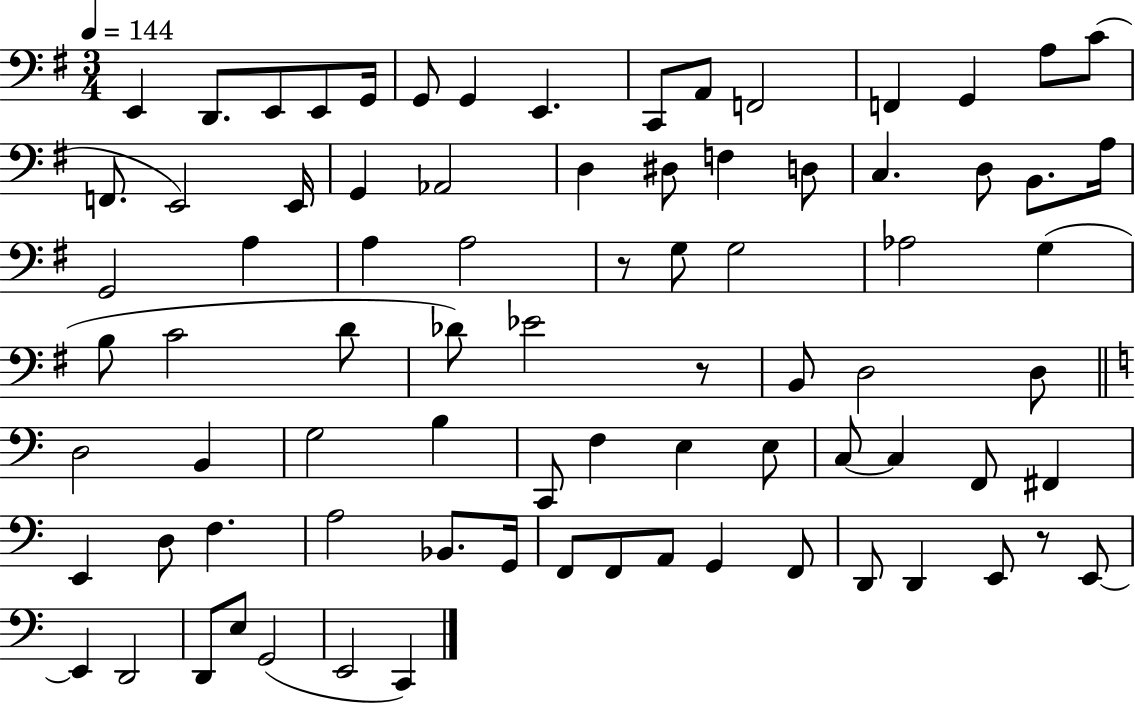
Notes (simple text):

E2/q D2/e. E2/e E2/e G2/s G2/e G2/q E2/q. C2/e A2/e F2/h F2/q G2/q A3/e C4/e F2/e. E2/h E2/s G2/q Ab2/h D3/q D#3/e F3/q D3/e C3/q. D3/e B2/e. A3/s G2/h A3/q A3/q A3/h R/e G3/e G3/h Ab3/h G3/q B3/e C4/h D4/e Db4/e Eb4/h R/e B2/e D3/h D3/e D3/h B2/q G3/h B3/q C2/e F3/q E3/q E3/e C3/e C3/q F2/e F#2/q E2/q D3/e F3/q. A3/h Bb2/e. G2/s F2/e F2/e A2/e G2/q F2/e D2/e D2/q E2/e R/e E2/e E2/q D2/h D2/e E3/e G2/h E2/h C2/q